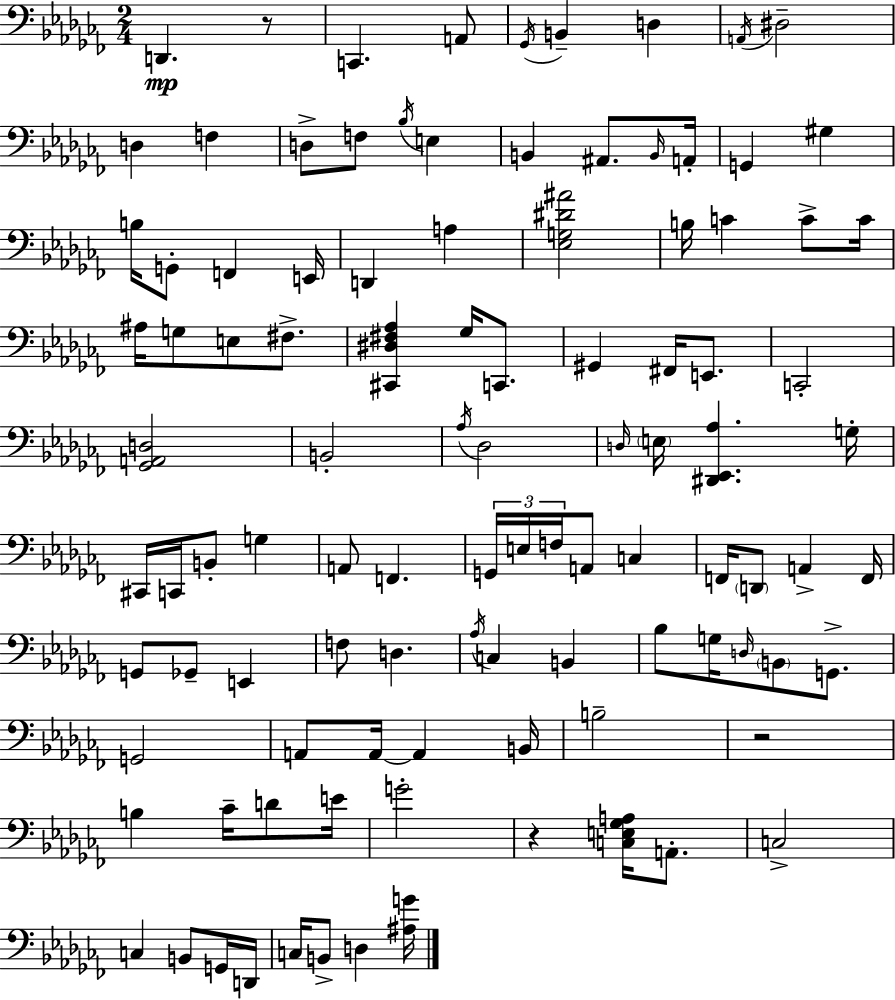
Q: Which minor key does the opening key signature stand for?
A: Ab minor